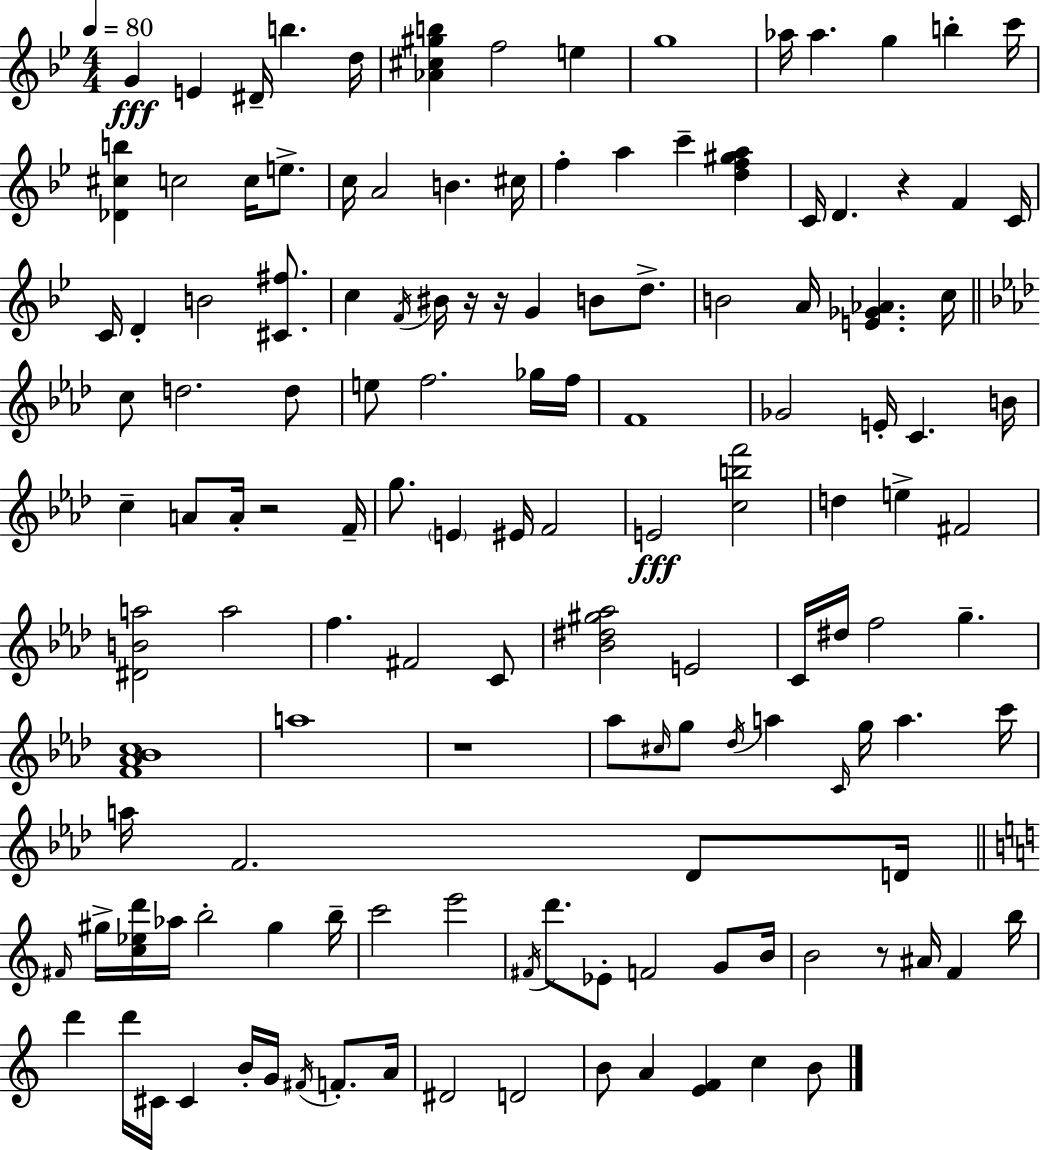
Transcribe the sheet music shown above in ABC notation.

X:1
T:
M:4/4
L:1/8
Q:1/4=80
K:Bb
!fff!G2 =E2 !tenuto!^D/2 =b3 =d/2 | [_A^c^g=b]2 f4 =e2 | g8 | _a/2 _a3 g2 .=b2 c'/2 |
[_D^c=b]2 =c4 =c/2 !accent!=e3/2 | c/2 A4 =B3 ^c/2 | .f2 a2 !tenuto!c'2 [df^ga]2 | C/2 D3 z2 F2 C/2 |
C/2 .D2 =B4 [^C^f]3/2 | c2 {/F/2} ^B/2 z/2 z/2 G2 =B !accent!d3/2 | =B4 A/2 [=E_G_A]3 c/2 ||
K:Ab
c =d6 =d | =e f6 _g/2 f/2 | F8 | _G4 .=E/2 C3 =B/2 |
!tenuto!c2 =A .=A/2 z4 !tenuto!F/2 | g3/2 =E2 ^E/2 F4 | !fff!=E4 [c=bf']4 | =d2 !accent!=e2 ^F4 |
[^D=B=a]4 =a4 | f3 ^F4 C | [B^d^ga]4 =E4 | C/2 ^d/2 f4 !tenuto!g3 |
[FABc]8 | =a8 | z8 | a {^c/2} g {/d/2} =a2 {=C/2} g/2 =a3 =c'/2 |
=a/2 F6 D =D/2 ||
K:Am
{^F/2} !accent!^g/2 [c_ed']/2 _a/2 .b4 ^g2 !tenuto!b/2 | c'4 e'4 | {/^F/2} d'3/2 ._E =F4 G B/2 | B4 z ^A/2 F2 b/2 |
d'2 d'/2 ^C/2 ^C2 .B/2 G/2 {/^F/2} .=F3/2 A/2 | ^D4 =D4 | B A2 [EF]2 c2 B |]